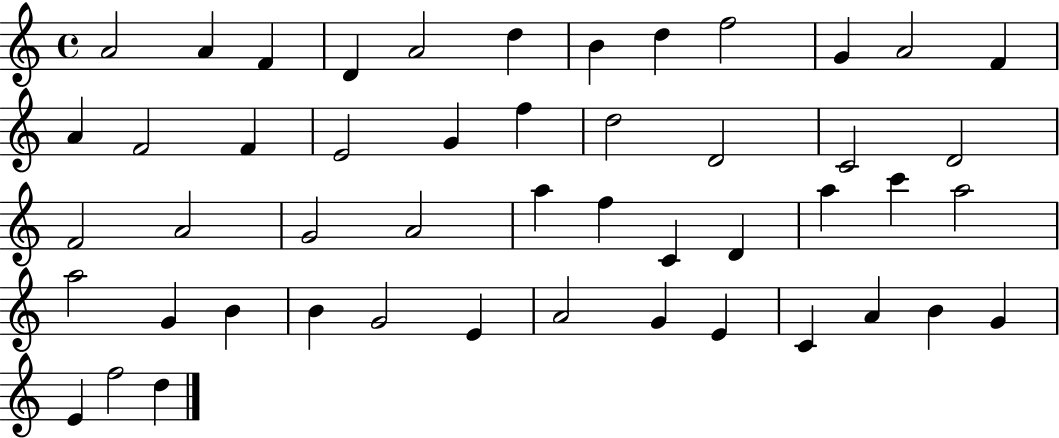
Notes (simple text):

A4/h A4/q F4/q D4/q A4/h D5/q B4/q D5/q F5/h G4/q A4/h F4/q A4/q F4/h F4/q E4/h G4/q F5/q D5/h D4/h C4/h D4/h F4/h A4/h G4/h A4/h A5/q F5/q C4/q D4/q A5/q C6/q A5/h A5/h G4/q B4/q B4/q G4/h E4/q A4/h G4/q E4/q C4/q A4/q B4/q G4/q E4/q F5/h D5/q